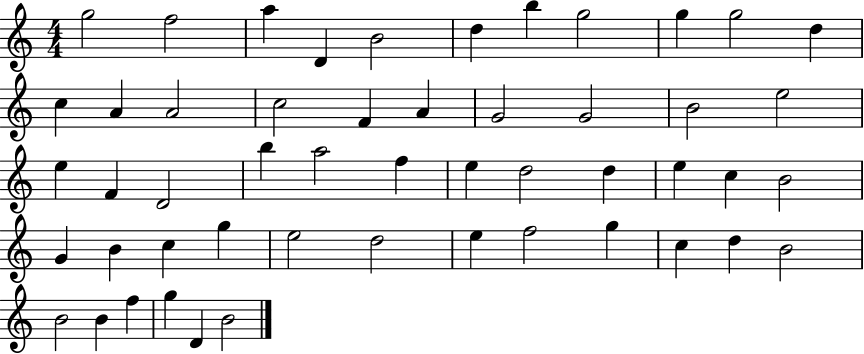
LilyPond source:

{
  \clef treble
  \numericTimeSignature
  \time 4/4
  \key c \major
  g''2 f''2 | a''4 d'4 b'2 | d''4 b''4 g''2 | g''4 g''2 d''4 | \break c''4 a'4 a'2 | c''2 f'4 a'4 | g'2 g'2 | b'2 e''2 | \break e''4 f'4 d'2 | b''4 a''2 f''4 | e''4 d''2 d''4 | e''4 c''4 b'2 | \break g'4 b'4 c''4 g''4 | e''2 d''2 | e''4 f''2 g''4 | c''4 d''4 b'2 | \break b'2 b'4 f''4 | g''4 d'4 b'2 | \bar "|."
}